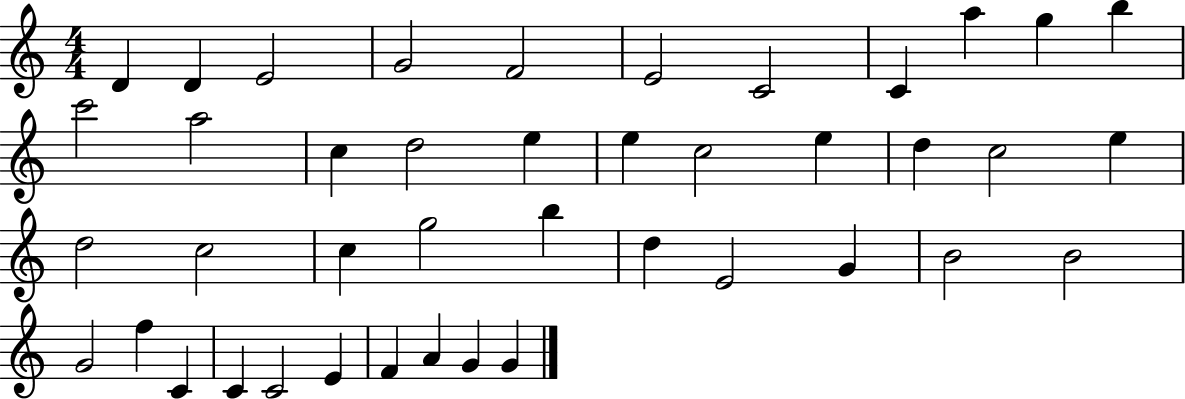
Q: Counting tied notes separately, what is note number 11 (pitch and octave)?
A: B5